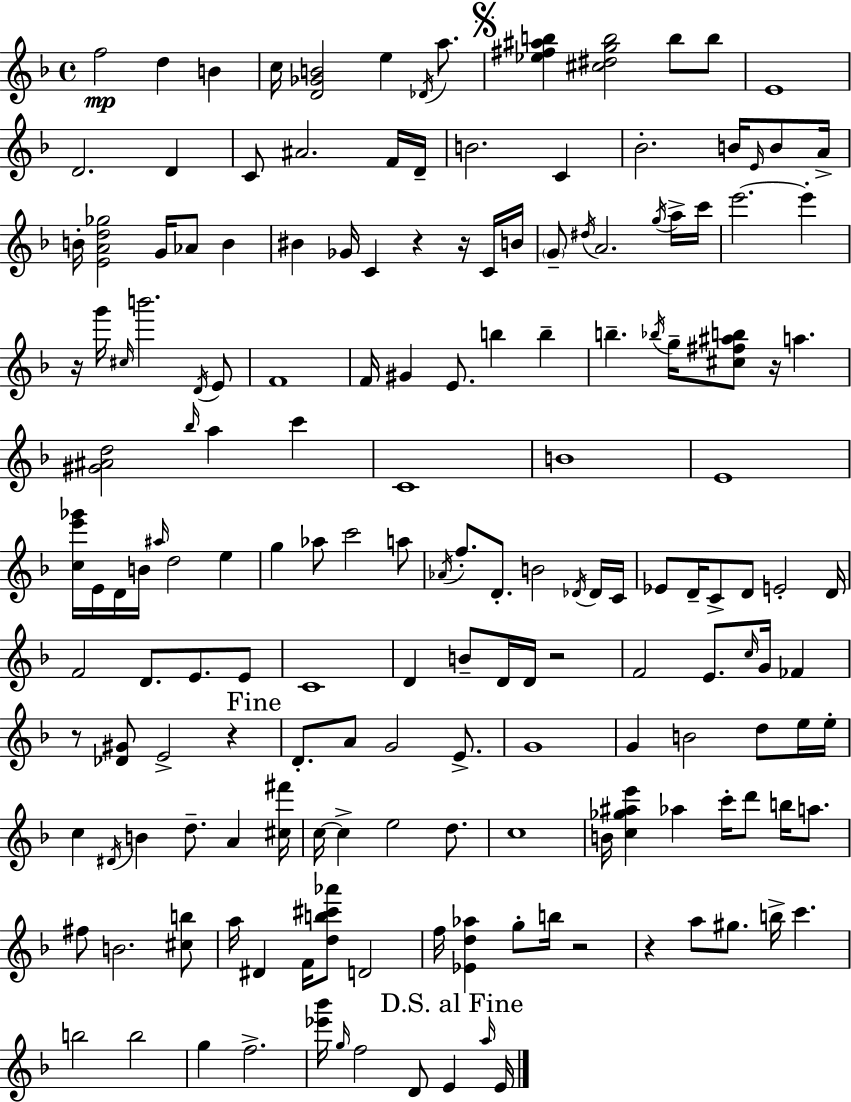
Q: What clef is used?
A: treble